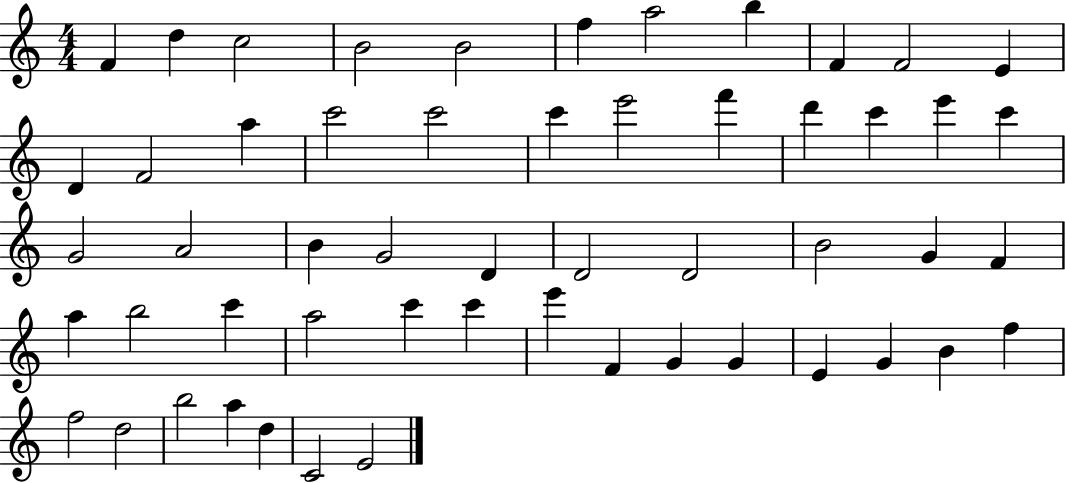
X:1
T:
M:4/4
L:1/8
K:C
F2 d2 c4 | B4 B4 | f2 a4 b2 | F2 F4 E2 |
D2 F4 a2 | c'4 c'4 | c'2 e'4 f'2 | d'2 c'2 e'2 c'2 |
G4 A4 | B2 G4 D2 | D4 D4 | B4 G2 F2 |
a2 b4 c'2 | a4 c'2 c'2 | e'2 F2 G2 G2 | E2 G2 B2 f2 |
f4 d4 | b4 a2 d2 | C4 E4 |]